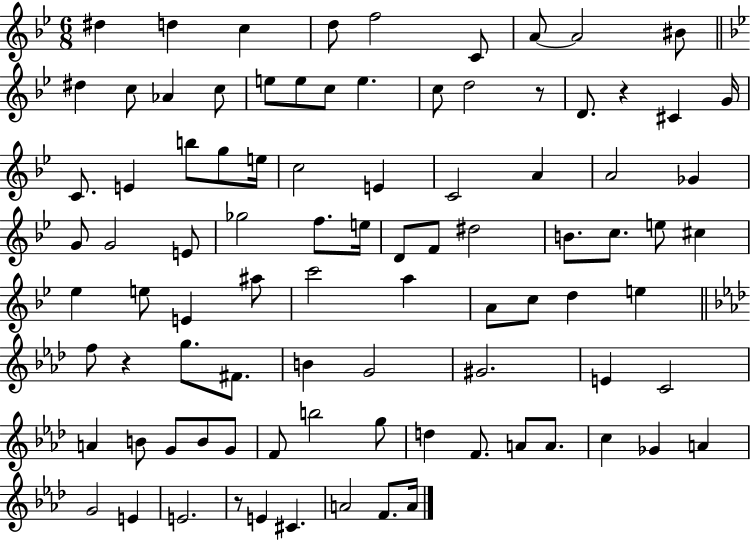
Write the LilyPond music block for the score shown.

{
  \clef treble
  \numericTimeSignature
  \time 6/8
  \key bes \major
  dis''4 d''4 c''4 | d''8 f''2 c'8 | a'8~ a'2 bis'8 | \bar "||" \break \key bes \major dis''4 c''8 aes'4 c''8 | e''8 e''8 c''8 e''4. | c''8 d''2 r8 | d'8. r4 cis'4 g'16 | \break c'8. e'4 b''8 g''8 e''16 | c''2 e'4 | c'2 a'4 | a'2 ges'4 | \break g'8 g'2 e'8 | ges''2 f''8. e''16 | d'8 f'8 dis''2 | b'8. c''8. e''8 cis''4 | \break ees''4 e''8 e'4 ais''8 | c'''2 a''4 | a'8 c''8 d''4 e''4 | \bar "||" \break \key aes \major f''8 r4 g''8. fis'8. | b'4 g'2 | gis'2. | e'4 c'2 | \break a'4 b'8 g'8 b'8 g'8 | f'8 b''2 g''8 | d''4 f'8. a'8 a'8. | c''4 ges'4 a'4 | \break g'2 e'4 | e'2. | r8 e'4 cis'4. | a'2 f'8. a'16 | \break \bar "|."
}